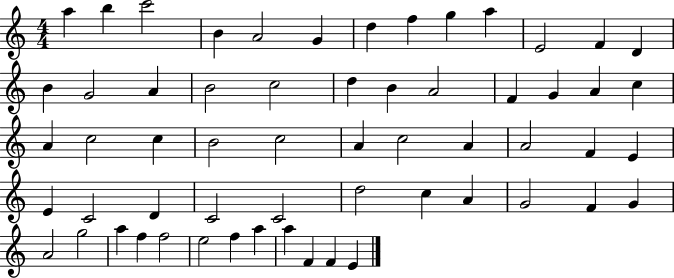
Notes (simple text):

A5/q B5/q C6/h B4/q A4/h G4/q D5/q F5/q G5/q A5/q E4/h F4/q D4/q B4/q G4/h A4/q B4/h C5/h D5/q B4/q A4/h F4/q G4/q A4/q C5/q A4/q C5/h C5/q B4/h C5/h A4/q C5/h A4/q A4/h F4/q E4/q E4/q C4/h D4/q C4/h C4/h D5/h C5/q A4/q G4/h F4/q G4/q A4/h G5/h A5/q F5/q F5/h E5/h F5/q A5/q A5/q F4/q F4/q E4/q